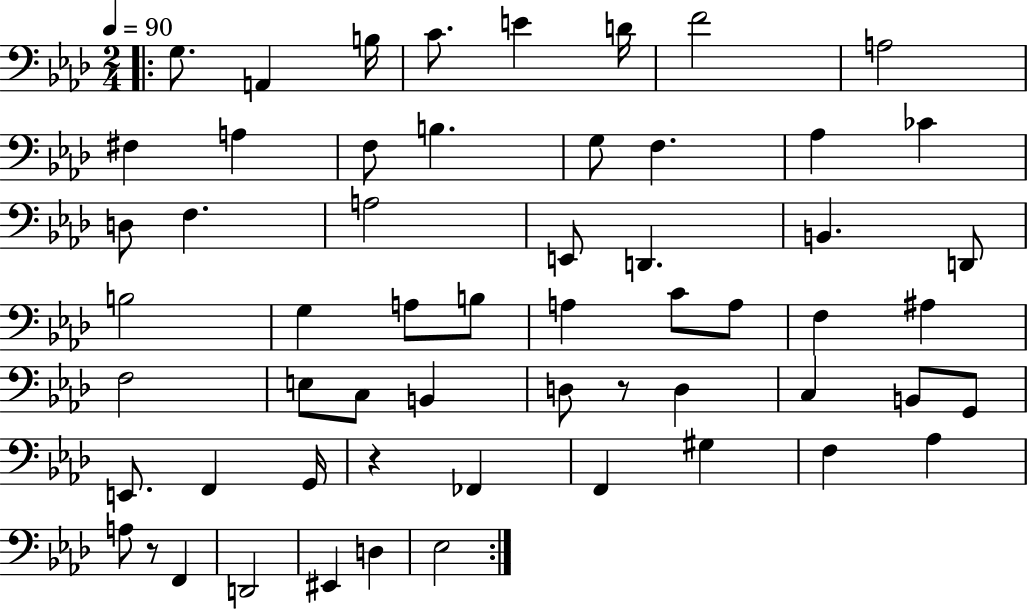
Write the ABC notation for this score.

X:1
T:
M:2/4
L:1/8
Q:1/4=90
K:Ab clef=bass
|: G,3/2 =A,,2 =B,/2 | C3/2 =E2 =D/2 | F4 | =A,4 |
^F,2 =A,2 | F, =B,3 | G, F,3 | A,2 _C2 |
=D, F,3 | =A,4 | =E,, =D,,3 | =B,,3 =D,, |
=B,4 | G,2 =A, =B, | =A,2 C =A, | F,2 ^A,2 |
F,4 | =E, C, =B,,2 | =D, z =D,2 | C,2 =B,, G,, |
=E,,3/2 F,,2 G,,/2 | z2 _F,,2 | F,,2 ^G,2 | F,2 A,2 |
=A, z F,,2 | =D,,4 | ^E,,2 =D,2 | E,4 :|